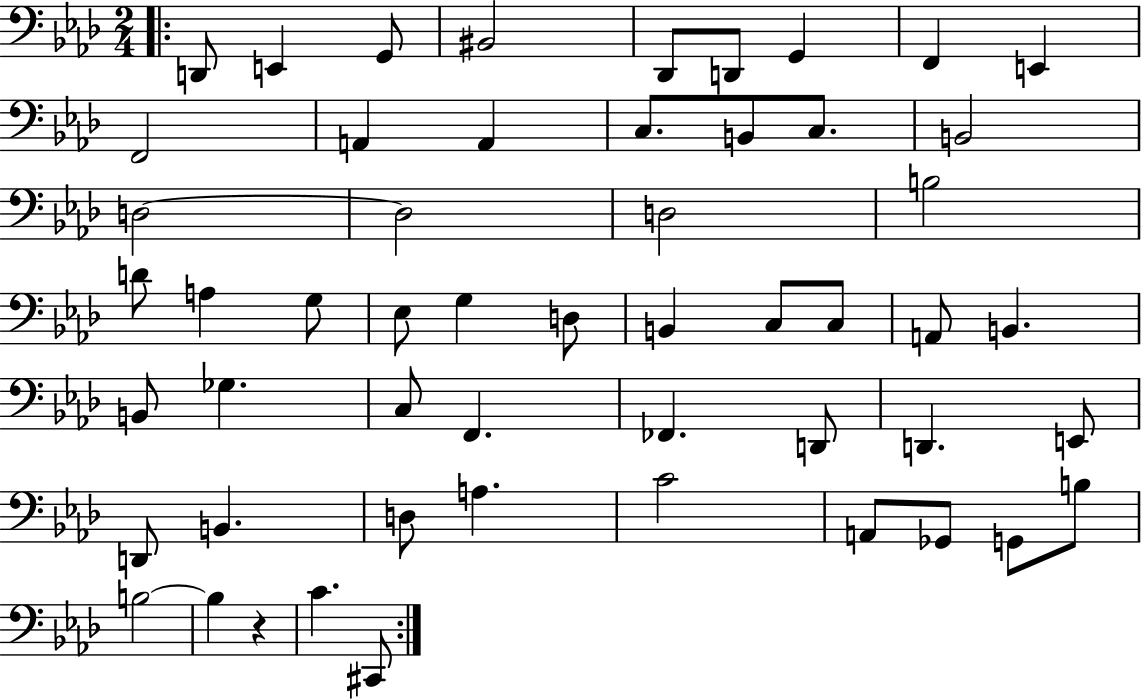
{
  \clef bass
  \numericTimeSignature
  \time 2/4
  \key aes \major
  \repeat volta 2 { \bar ".|:" d,8 e,4 g,8 | bis,2 | des,8 d,8 g,4 | f,4 e,4 | \break f,2 | a,4 a,4 | c8. b,8 c8. | b,2 | \break d2~ | d2 | d2 | b2 | \break d'8 a4 g8 | ees8 g4 d8 | b,4 c8 c8 | a,8 b,4. | \break b,8 ges4. | c8 f,4. | fes,4. d,8 | d,4. e,8 | \break d,8 b,4. | d8 a4. | c'2 | a,8 ges,8 g,8 b8 | \break b2~ | b4 r4 | c'4. cis,8 | }
}